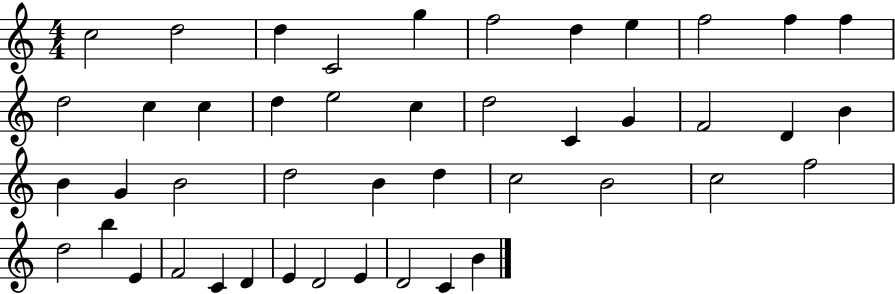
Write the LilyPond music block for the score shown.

{
  \clef treble
  \numericTimeSignature
  \time 4/4
  \key c \major
  c''2 d''2 | d''4 c'2 g''4 | f''2 d''4 e''4 | f''2 f''4 f''4 | \break d''2 c''4 c''4 | d''4 e''2 c''4 | d''2 c'4 g'4 | f'2 d'4 b'4 | \break b'4 g'4 b'2 | d''2 b'4 d''4 | c''2 b'2 | c''2 f''2 | \break d''2 b''4 e'4 | f'2 c'4 d'4 | e'4 d'2 e'4 | d'2 c'4 b'4 | \break \bar "|."
}